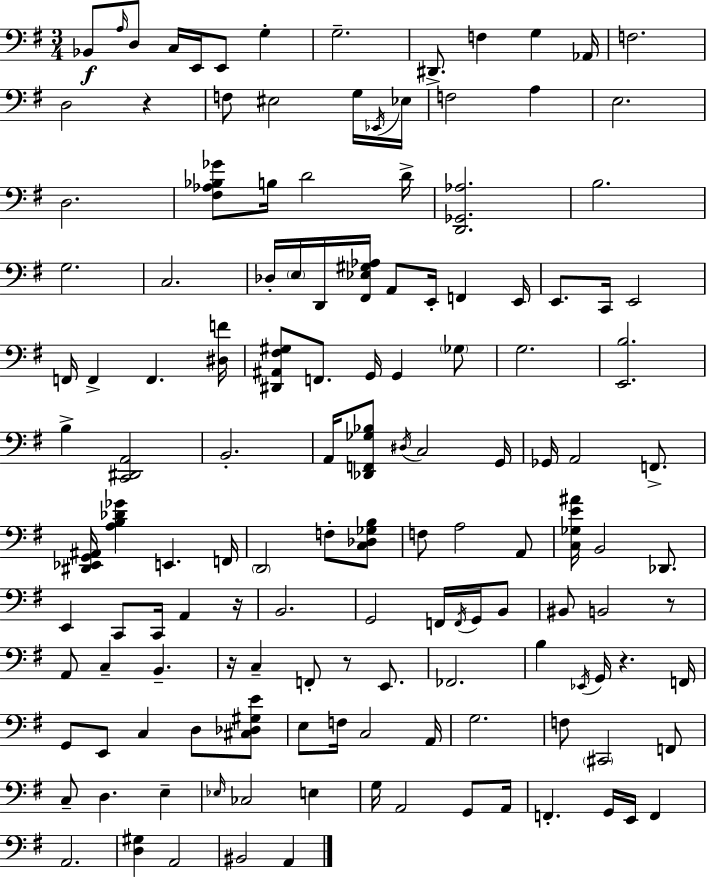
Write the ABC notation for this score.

X:1
T:
M:3/4
L:1/8
K:Em clef=bass
!f!_B,, {A,/2} D, C,/2 E,,/2 E,, .G,2 | !tenuto!G,6 | !accent!^D,,3/2 =F,2 G,2 _A,,/2 | =F,6 |
D,4 z2 | =F, ^E,4 G,/2 {/_E,,/2} _E,/2 | =F,4 A,2 | E,6 |
D,6 | [F,_A,_B,_G] =B,/2 D4 !accent!D/2 | [D,,_G,,_A,]6 | B,6 |
G,6 | C,6 | ._D,/2 E,/2 =D,,/2 [F,,_E,^G,_A,]/2 =A,, .=E,,/2 =F,,2 =E,,/2 | E,,3/2 C,,/2 E,,4 |
=F,,/2 !accent!=F,,2 =F,,3 [^D,=F]/2 | [^D,,^A,,F,^G,] =F,,3/2 =G,,/2 =G,,2 _G, | G,6 | [E,,B,]6 |
!accent!B,2 [C,,^D,,A,,]4 | .B,,6 | A,,/2 [_D,,=F,,_G,_B,] {/^D,/2} C,4 =G,,/2 | _G,,/2 A,,4 !accent!=F,,3/2 |
[^D,,_E,,G,,^A,,]/2 [=A,B,_D_G]2 =E,,3 =F,,/2 | D,,4 .=F, [C,_D,_G,B,] | =F, A,4 A,, | [C,_G,E^A]/2 B,,4 _D,,3/2 |
E,,2 C,, C,,/2 A,,2 z/2 | B,,6 | G,,4 =F,,/2 {/=F,,/2} G,,/2 B,, | ^B,, =B,,4 z |
A,, !tenuto!C,2 !tenuto!B,,3 | z/2 !tenuto!C,2 .=F,, z E,,3/2 | _F,,6 | B,2 {/_E,,/2} G,,/2 z3 =F,,/2 |
G,, E,, C,2 D, [^C,_D,^G,E] | E, =F,/2 C,4 A,,/2 | G,6 | =F, ^C,,4 =F,, |
!tenuto!C, D,3 !tenuto!E,2 | {_E,/2} _C,4 =E,2 | G,/2 A,,4 G,, A,,/2 | .=F,,3 G,,/2 E,,/2 =F,,2 |
A,,6 | [D,^G,]2 A,,4 | ^B,,4 A,,2 |]